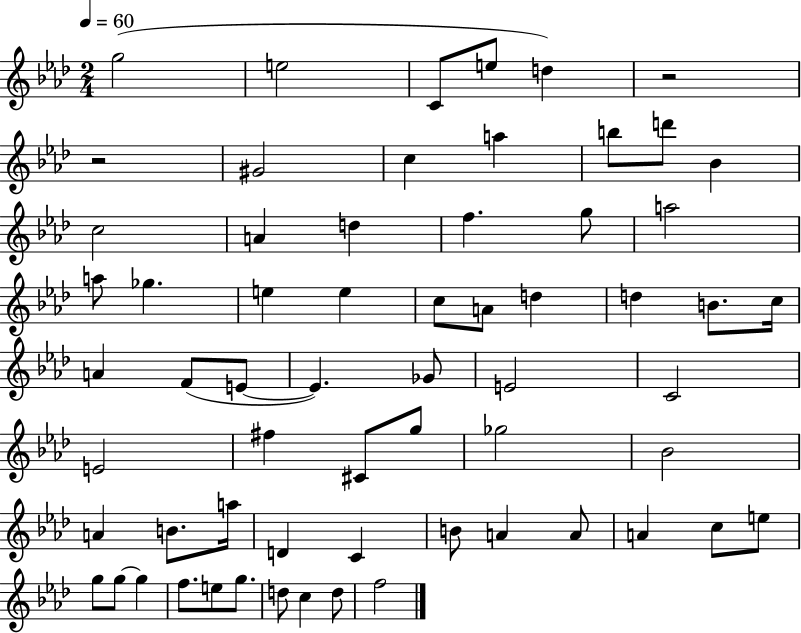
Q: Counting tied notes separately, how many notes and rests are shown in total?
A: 63